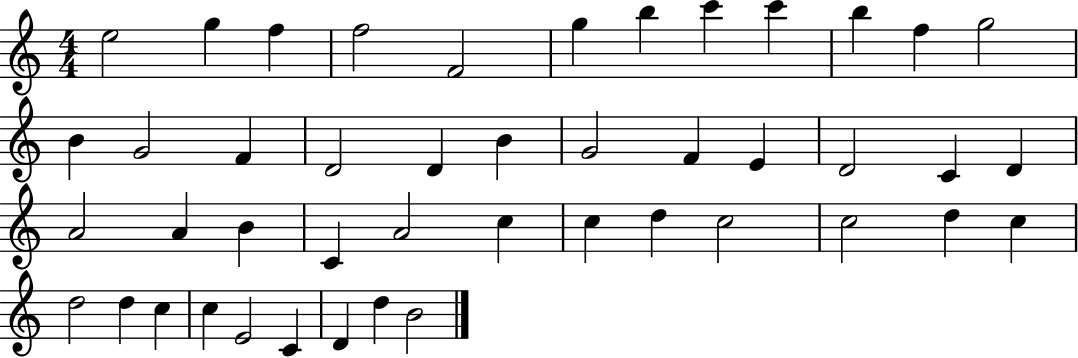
X:1
T:
M:4/4
L:1/8
K:C
e4 g2 f2 | f4 F4 | g2 b2 c'2 c'2 | b2 f2 g4 |
B2 G4 F2 | D4 D2 B2 | G4 F2 E2 | D4 C2 D2 |
A4 A2 B2 | C2 A4 c2 | c2 d2 c4 | c4 d2 c2 |
d4 d2 c2 | c2 E4 C2 | D2 d2 B4 |]